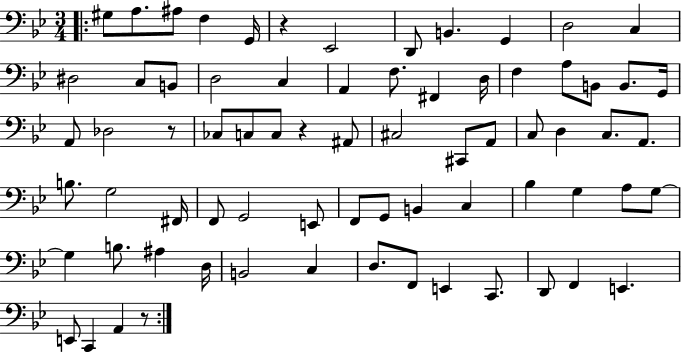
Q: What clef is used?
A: bass